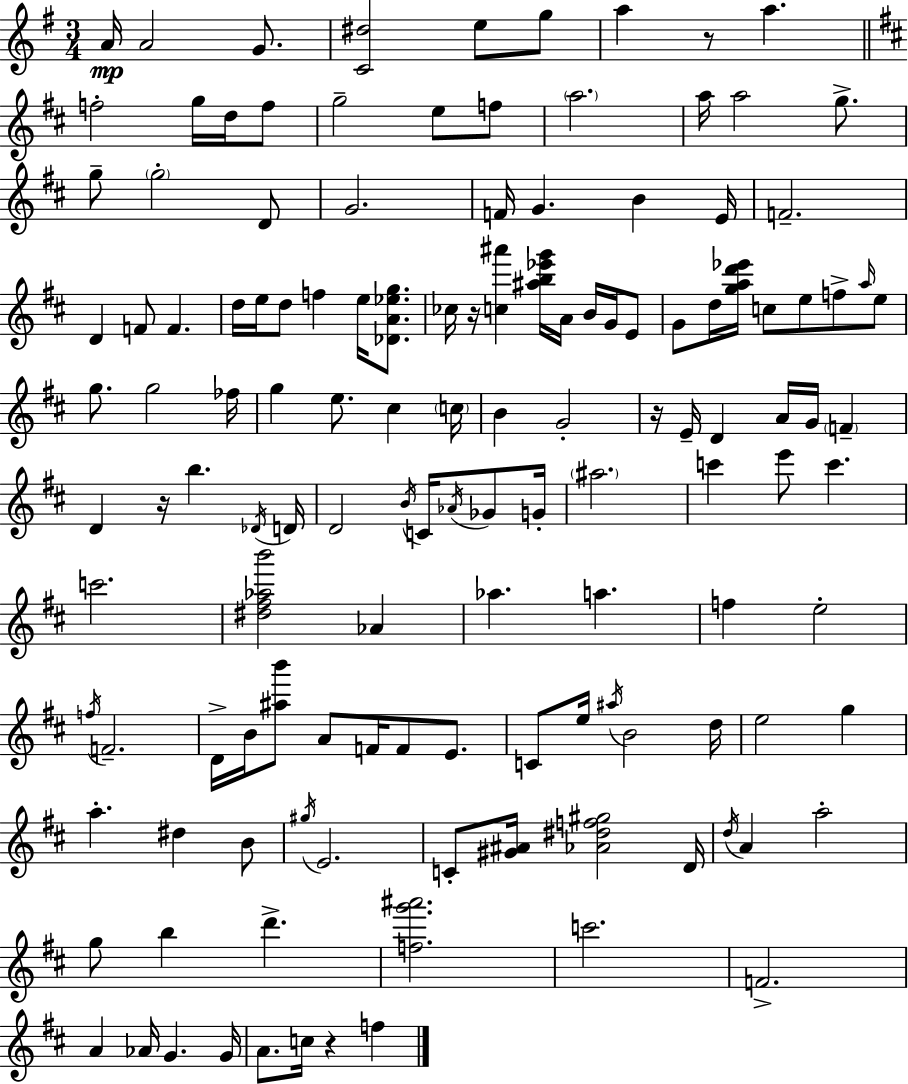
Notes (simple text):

A4/s A4/h G4/e. [C4,D#5]/h E5/e G5/e A5/q R/e A5/q. F5/h G5/s D5/s F5/e G5/h E5/e F5/e A5/h. A5/s A5/h G5/e. G5/e G5/h D4/e G4/h. F4/s G4/q. B4/q E4/s F4/h. D4/q F4/e F4/q. D5/s E5/s D5/e F5/q E5/s [Db4,A4,Eb5,G5]/e. Cb5/s R/s [C5,A#6]/q [A#5,B5,Eb6,G6]/s A4/s B4/s G4/s E4/e G4/e D5/s [G5,A5,D6,Eb6]/s C5/e E5/e F5/e {A5/s} E5/e G5/e. G5/h Fb5/s G5/q E5/e. C#5/q C5/s B4/q G4/h R/s E4/s D4/q A4/s G4/s F4/q D4/q R/s B5/q. {Db4/s} D4/s D4/h {B4/s} C4/s {Ab4/s} Gb4/e G4/s A#5/h. C6/q E6/e C6/q. C6/h. [D#5,F#5,Ab5,B6]/h Ab4/q Ab5/q. A5/q. F5/q E5/h {F5/s} F4/h. D4/s B4/s [A#5,B6]/e A4/e F4/s F4/e E4/e. C4/e E5/s {A#5/s} B4/h D5/s E5/h G5/q A5/q. D#5/q B4/e {G#5/s} E4/h. C4/e [G#4,A#4]/s [Ab4,D#5,F5,G#5]/h D4/s {D5/s} A4/q A5/h G5/e B5/q D6/q. [F5,G6,A#6]/h. C6/h. F4/h. A4/q Ab4/s G4/q. G4/s A4/e. C5/s R/q F5/q